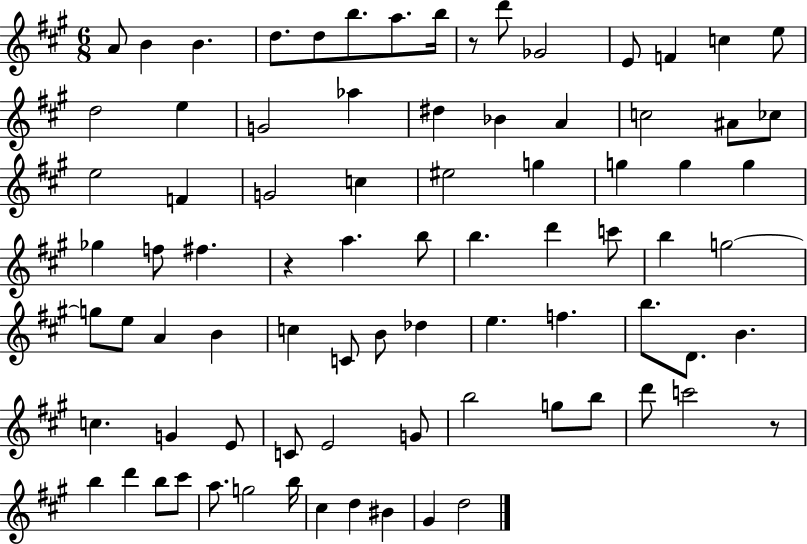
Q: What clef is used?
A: treble